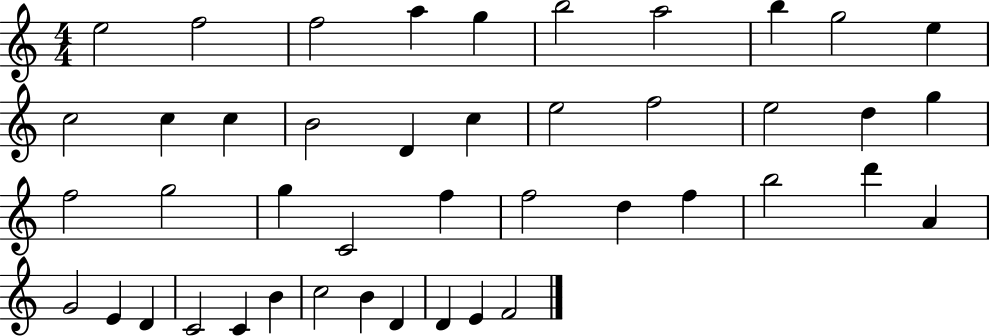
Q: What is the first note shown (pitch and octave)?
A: E5